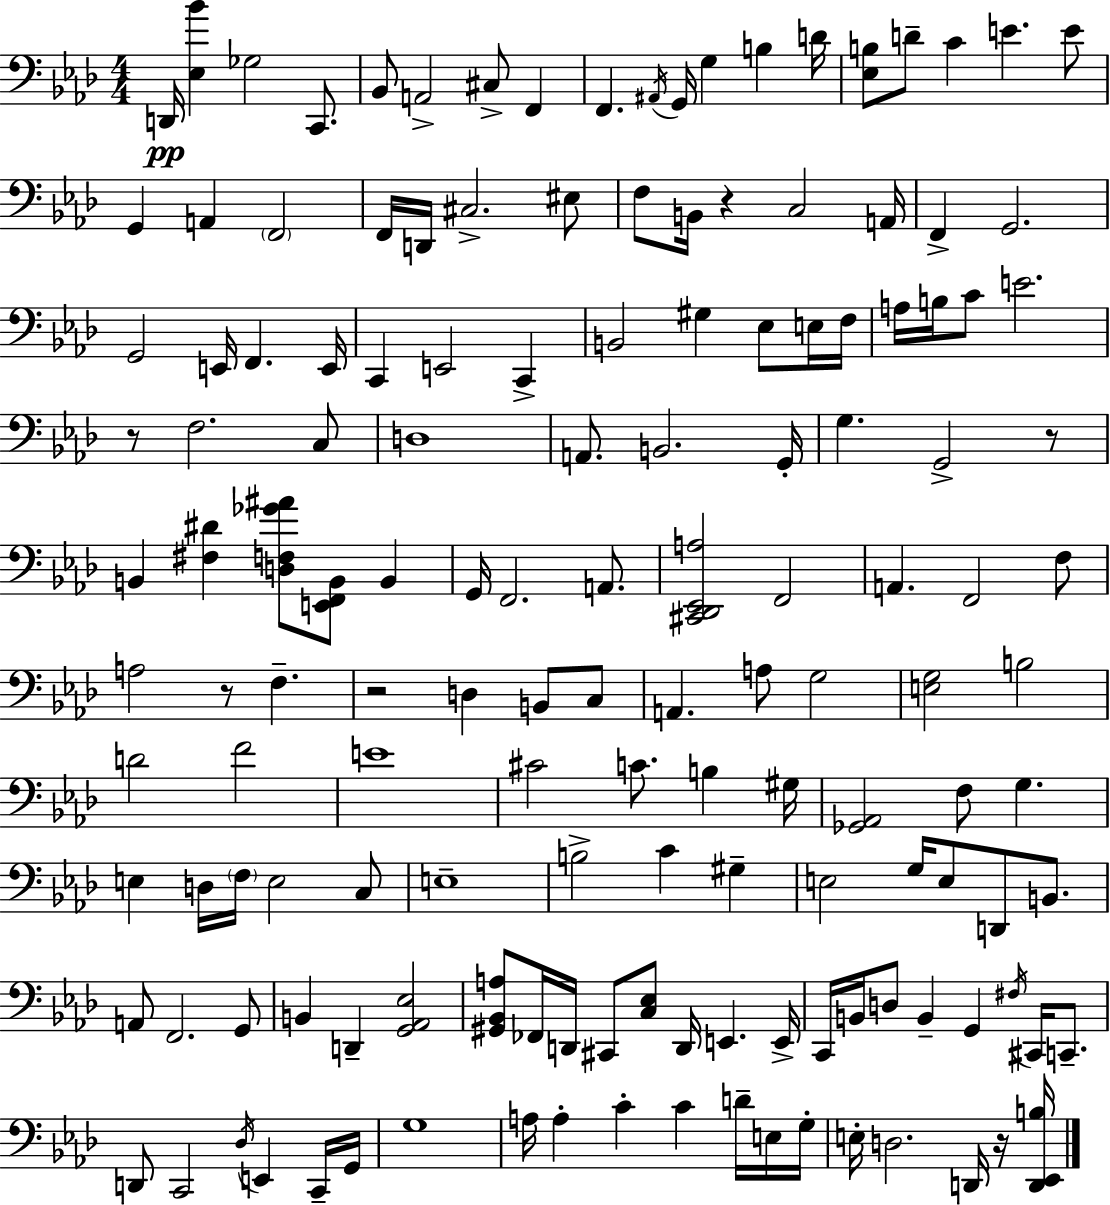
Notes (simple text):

D2/s [Eb3,Bb4]/q Gb3/h C2/e. Bb2/e A2/h C#3/e F2/q F2/q. {A#2/s} G2/s G3/q B3/q D4/s [Eb3,B3]/e D4/e C4/q E4/q. E4/e G2/q A2/q F2/h F2/s D2/s C#3/h. E#3/e F3/e B2/s R/q C3/h A2/s F2/q G2/h. G2/h E2/s F2/q. E2/s C2/q E2/h C2/q B2/h G#3/q Eb3/e E3/s F3/s A3/s B3/s C4/e E4/h. R/e F3/h. C3/e D3/w A2/e. B2/h. G2/s G3/q. G2/h R/e B2/q [F#3,D#4]/q [D3,F3,Gb4,A#4]/e [E2,F2,B2]/e B2/q G2/s F2/h. A2/e. [C#2,Db2,Eb2,A3]/h F2/h A2/q. F2/h F3/e A3/h R/e F3/q. R/h D3/q B2/e C3/e A2/q. A3/e G3/h [E3,G3]/h B3/h D4/h F4/h E4/w C#4/h C4/e. B3/q G#3/s [Gb2,Ab2]/h F3/e G3/q. E3/q D3/s F3/s E3/h C3/e E3/w B3/h C4/q G#3/q E3/h G3/s E3/e D2/e B2/e. A2/e F2/h. G2/e B2/q D2/q [G2,Ab2,Eb3]/h [G#2,Bb2,A3]/e Fb2/s D2/s C#2/e [C3,Eb3]/e D2/s E2/q. E2/s C2/s B2/s D3/e B2/q G2/q {F#3/s} C#2/s C2/e. D2/e C2/h {Db3/s} E2/q C2/s G2/s G3/w A3/s A3/q C4/q C4/q D4/s E3/s G3/s E3/s D3/h. D2/s R/s [D2,Eb2,B3]/s